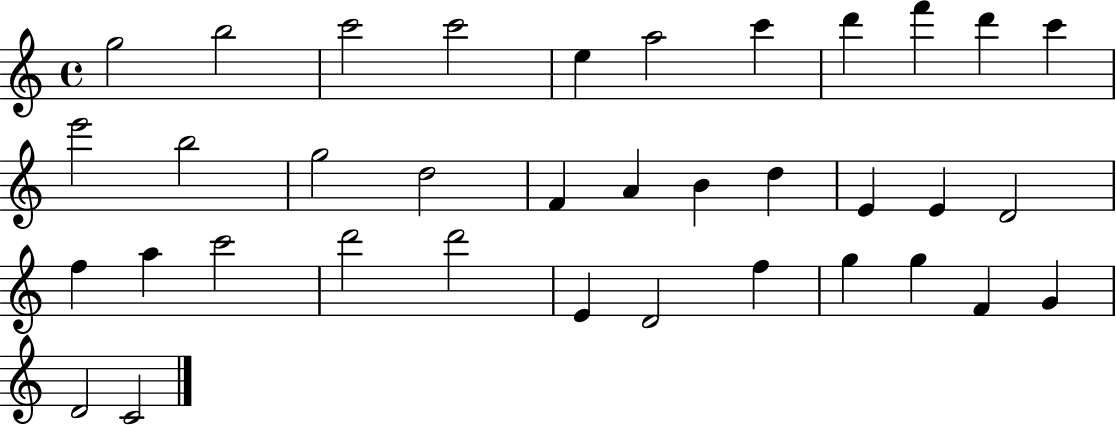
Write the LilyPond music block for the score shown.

{
  \clef treble
  \time 4/4
  \defaultTimeSignature
  \key c \major
  g''2 b''2 | c'''2 c'''2 | e''4 a''2 c'''4 | d'''4 f'''4 d'''4 c'''4 | \break e'''2 b''2 | g''2 d''2 | f'4 a'4 b'4 d''4 | e'4 e'4 d'2 | \break f''4 a''4 c'''2 | d'''2 d'''2 | e'4 d'2 f''4 | g''4 g''4 f'4 g'4 | \break d'2 c'2 | \bar "|."
}